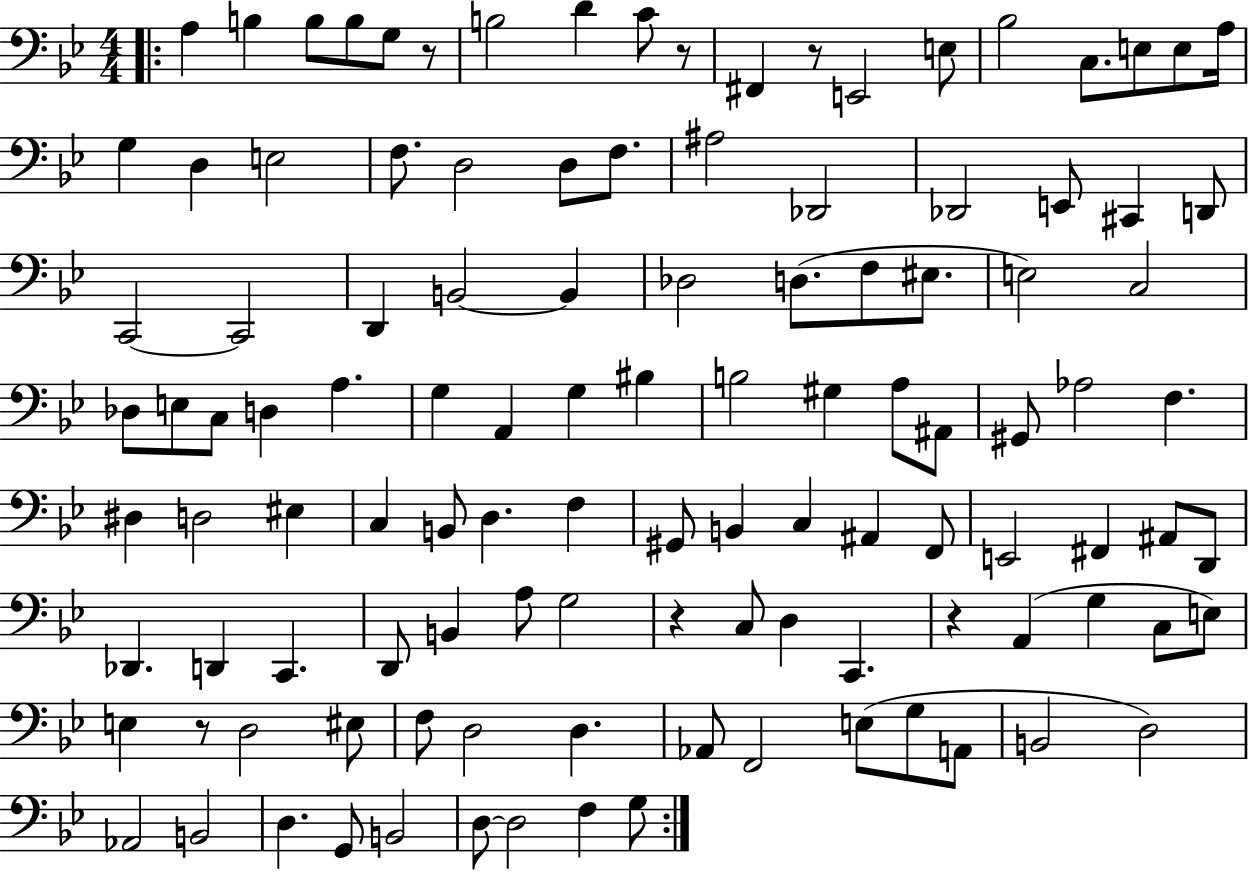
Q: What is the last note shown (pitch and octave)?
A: G3